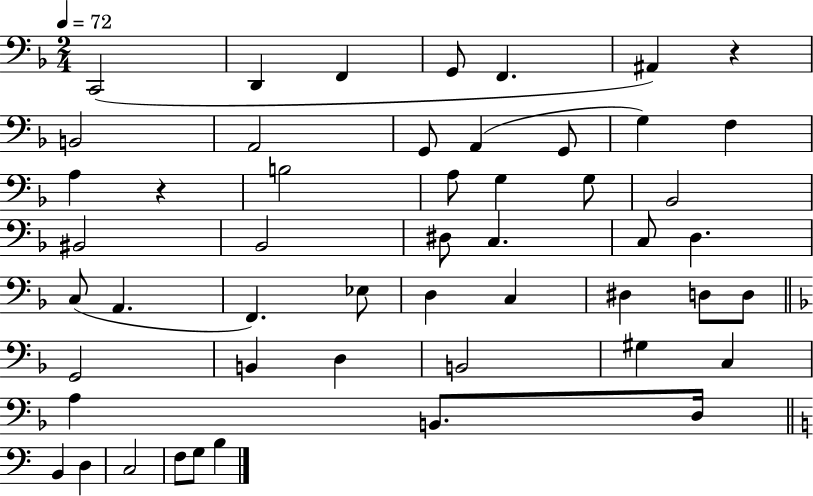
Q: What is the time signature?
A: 2/4